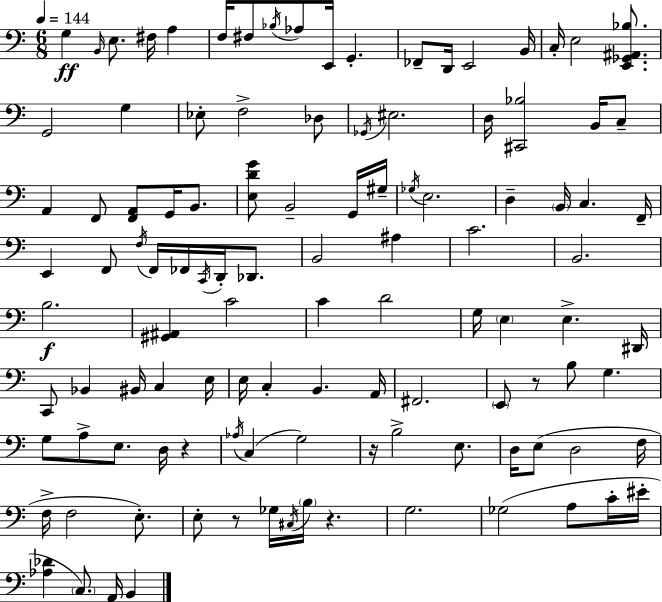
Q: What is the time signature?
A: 6/8